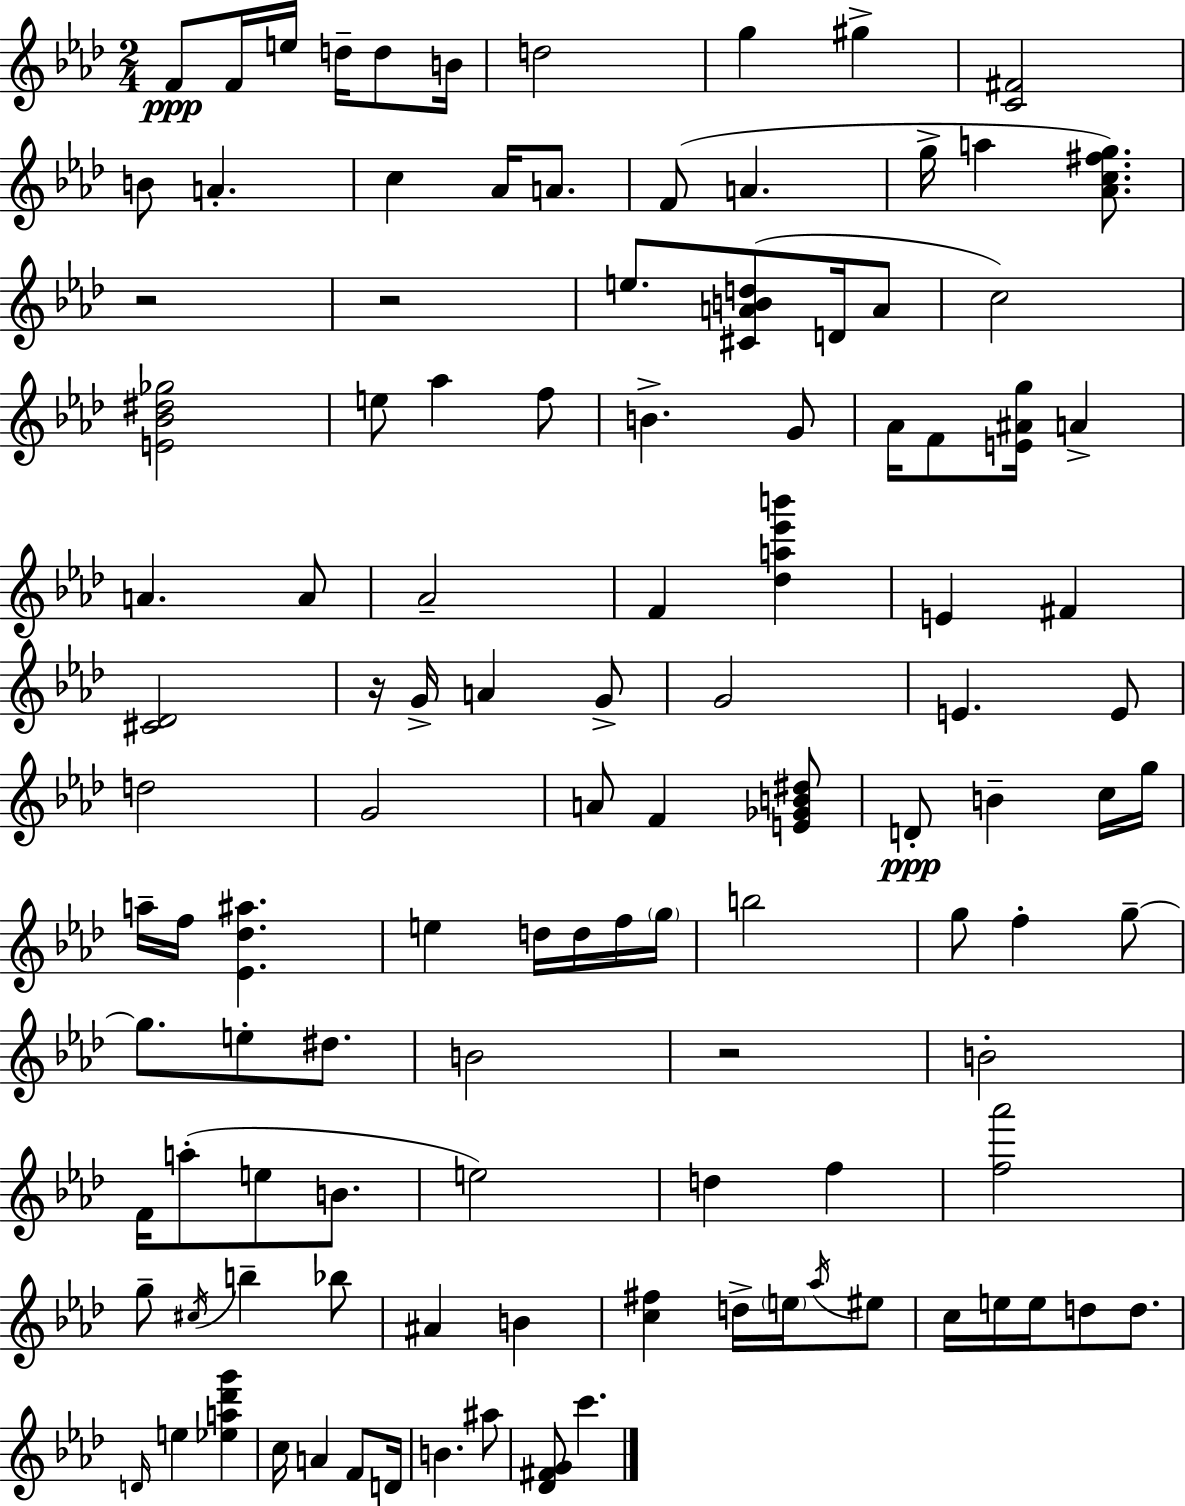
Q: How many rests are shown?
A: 4